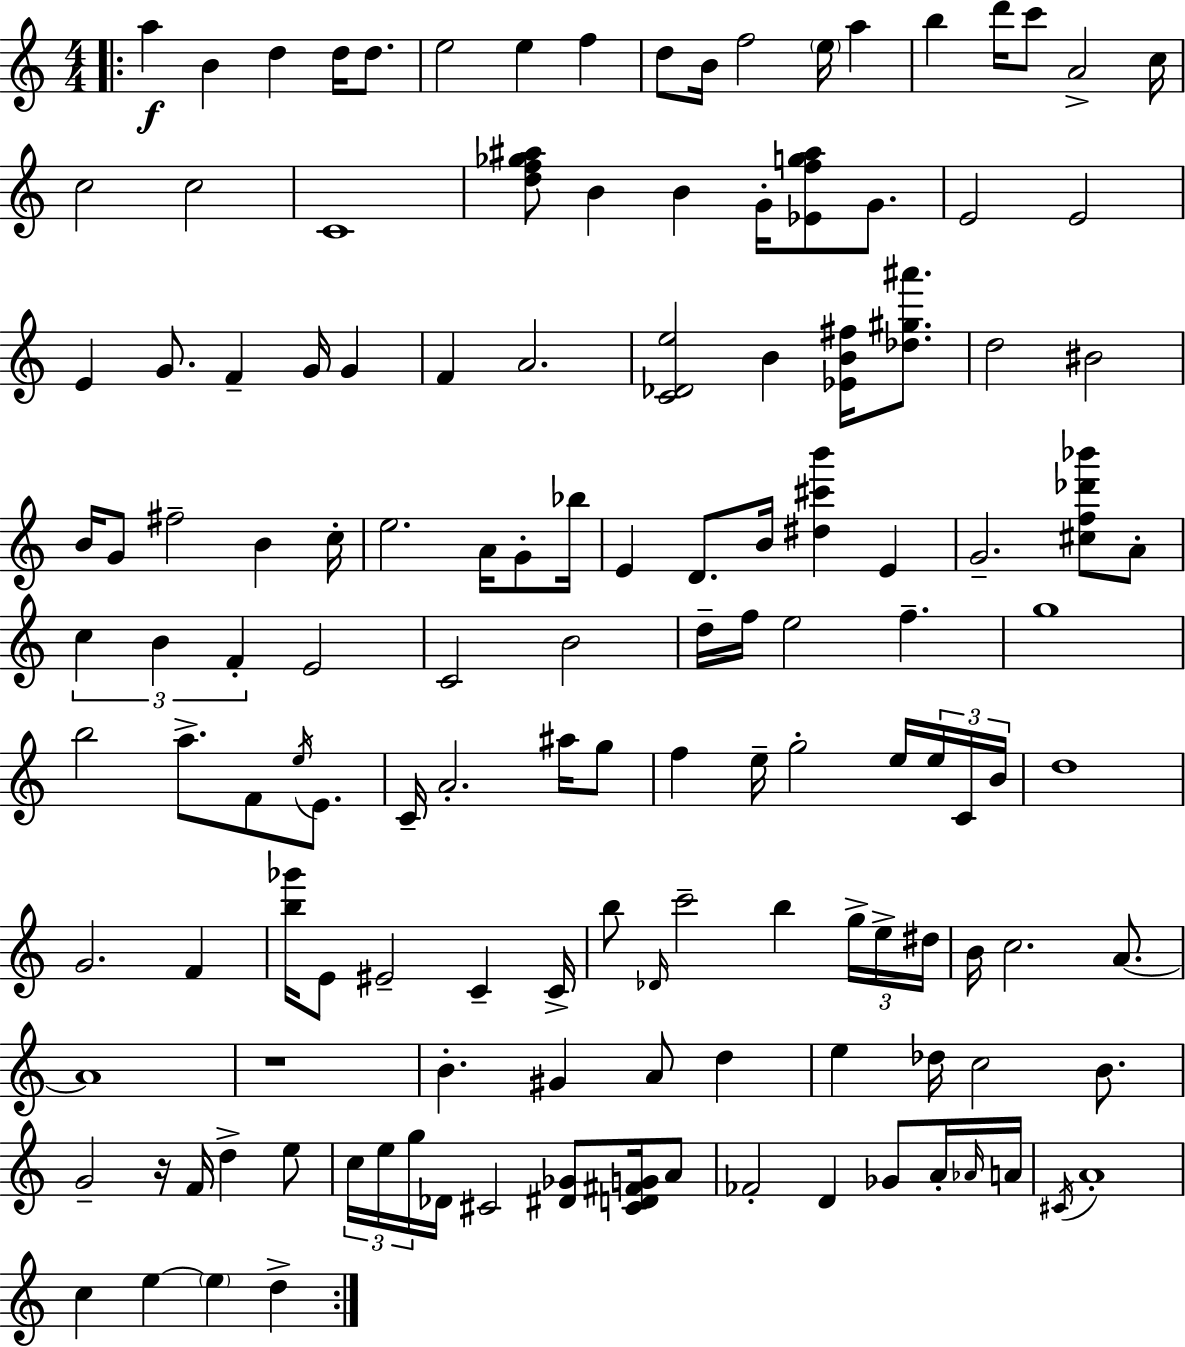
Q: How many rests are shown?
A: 2